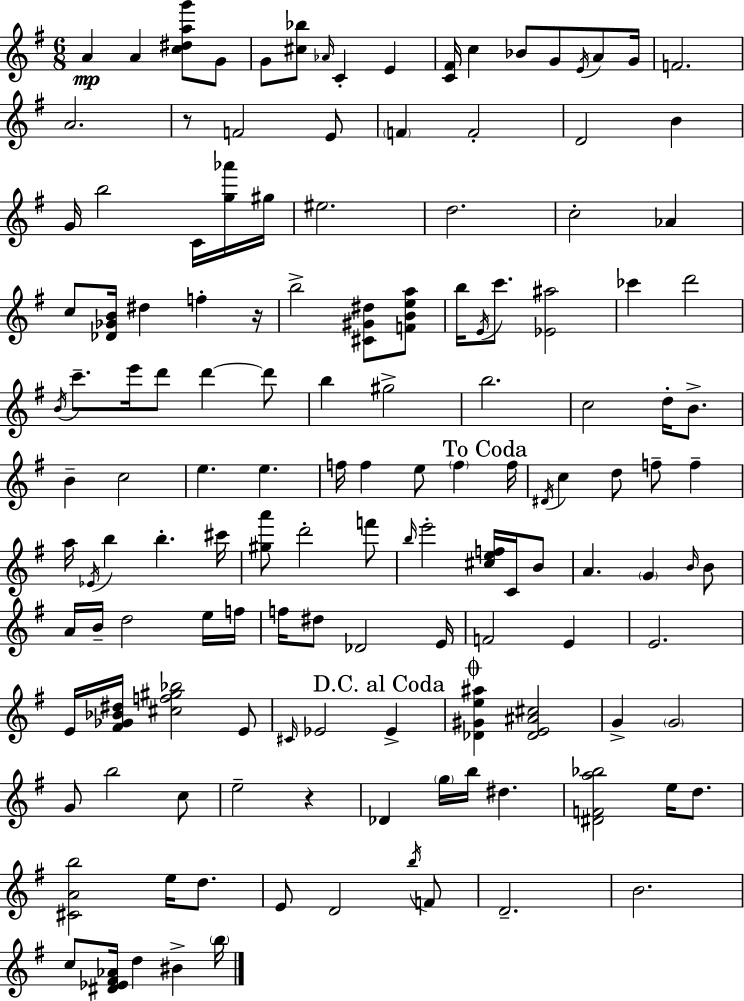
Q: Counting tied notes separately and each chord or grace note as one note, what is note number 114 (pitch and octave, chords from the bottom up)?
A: B5